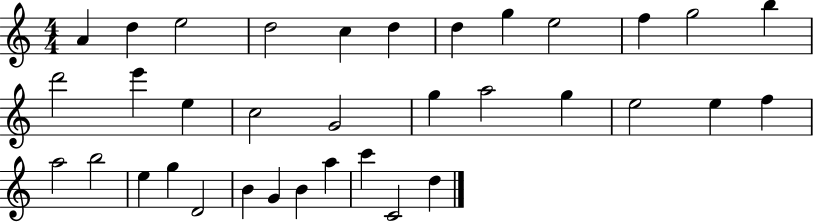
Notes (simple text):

A4/q D5/q E5/h D5/h C5/q D5/q D5/q G5/q E5/h F5/q G5/h B5/q D6/h E6/q E5/q C5/h G4/h G5/q A5/h G5/q E5/h E5/q F5/q A5/h B5/h E5/q G5/q D4/h B4/q G4/q B4/q A5/q C6/q C4/h D5/q